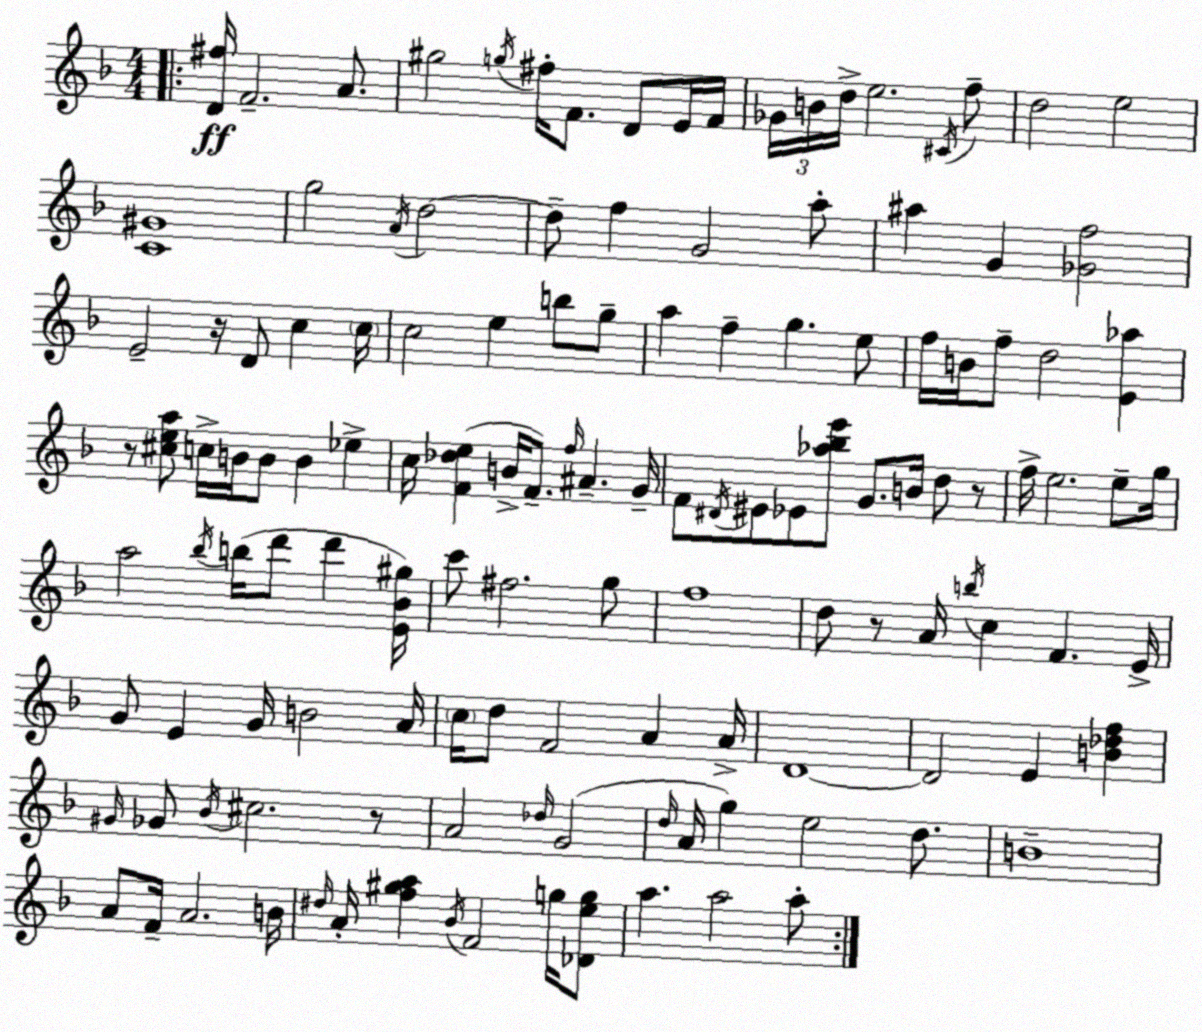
X:1
T:
M:4/4
L:1/8
K:F
|: !ff![D^f]/2 !tenuto!=F6 A3/2 | ^g4 {/=g/2} .^f/2 =F3/2 D E/2 =F/2 | (3_G/2 =B/2 !accent!d/2 e6 {/^C/2} !tenuto!f | d4 e4 |
[C^G]8 | g4 {/A/2} d4- | !tenuto!d f2 G4 .a | ^a2 G2 [_Gf]4 |
!tenuto!E4 z/2 D c2 c/2 | c4 e2 =b !tenuto!g | a2 !tenuto!f2 g3 e | f/2 =B/2 !tenuto!f d4 [E_a]2 |
z [^cea] !accent!=c/2 =B/2 =B =B2 !accent!_e2 | c/2 ([F_de]2 !accent!=B/2 !tenuto!F3/2) {f/2} !tenuto!^A3 !tenuto!G/2 | F {/^D/2} ^E _E [_ab=e'] G3/2 =B/2 =d z | !accent!f/2 e6 !tenuto!e g/2 |
a4 {/b/2} (=b/2 d' d'2 [E_B^g]/2) | c' ^f6 g | f8 | d z A/2 {/=b/2} c2 F3 !accent!E/2 |
G E2 G/2 =B4 A/2 | c/2 d F4 A2 !accent!A/2 | D8- | D4 E2 [=B_df]2 |
{^G/2} _G {/B/2} ^c6 z | A4 {_d/2} (G4 | {d/2} A/2 g2) e4 d3/2 | !tenuto!=B8 |
A !tenuto!F/2 A6 =B/2 | {^d/2} .A/2 [f^ga]2 {/B/2} F4 =g/2 [_De=g] | a3 a4 .a :|